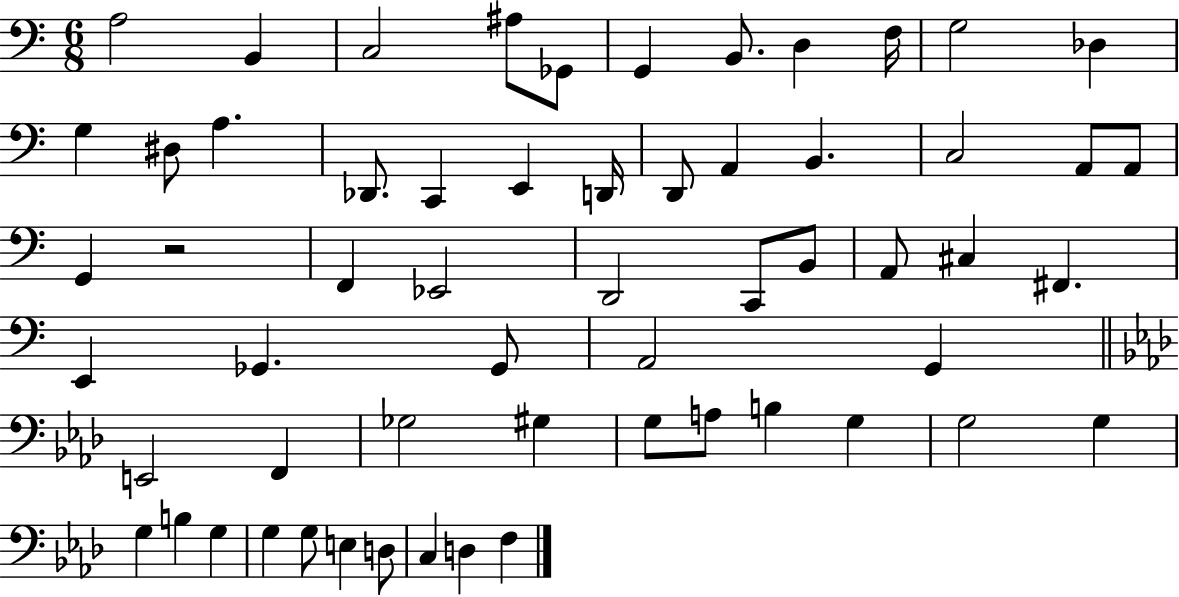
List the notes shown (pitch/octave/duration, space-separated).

A3/h B2/q C3/h A#3/e Gb2/e G2/q B2/e. D3/q F3/s G3/h Db3/q G3/q D#3/e A3/q. Db2/e. C2/q E2/q D2/s D2/e A2/q B2/q. C3/h A2/e A2/e G2/q R/h F2/q Eb2/h D2/h C2/e B2/e A2/e C#3/q F#2/q. E2/q Gb2/q. Gb2/e A2/h G2/q E2/h F2/q Gb3/h G#3/q G3/e A3/e B3/q G3/q G3/h G3/q G3/q B3/q G3/q G3/q G3/e E3/q D3/e C3/q D3/q F3/q